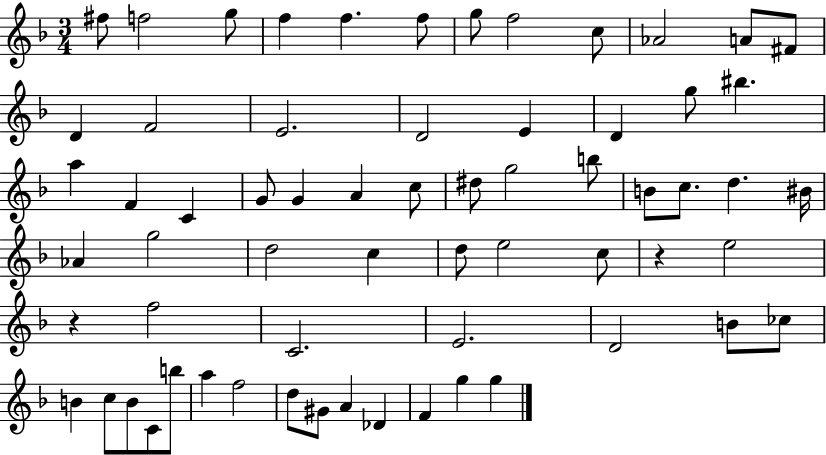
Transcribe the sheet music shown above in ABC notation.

X:1
T:
M:3/4
L:1/8
K:F
^f =f4 g | f2 f3 f | g f4 c | _A4 =A ^F |
D2 F4 | E6 | D4 E2 | D2 g ^b3 |
a2 F2 C2 | G G2 A2 c | ^d g4 =b | =B c3/2 d3 ^B/2 |
_A2 g4 | d4 c2 | d e4 c | z2 e4 |
z2 f4 | C6 | E6 | D4 =B _c |
=B2 c =B C =b | a2 f4 | d ^G A2 _D2 | F2 g2 g2 |]